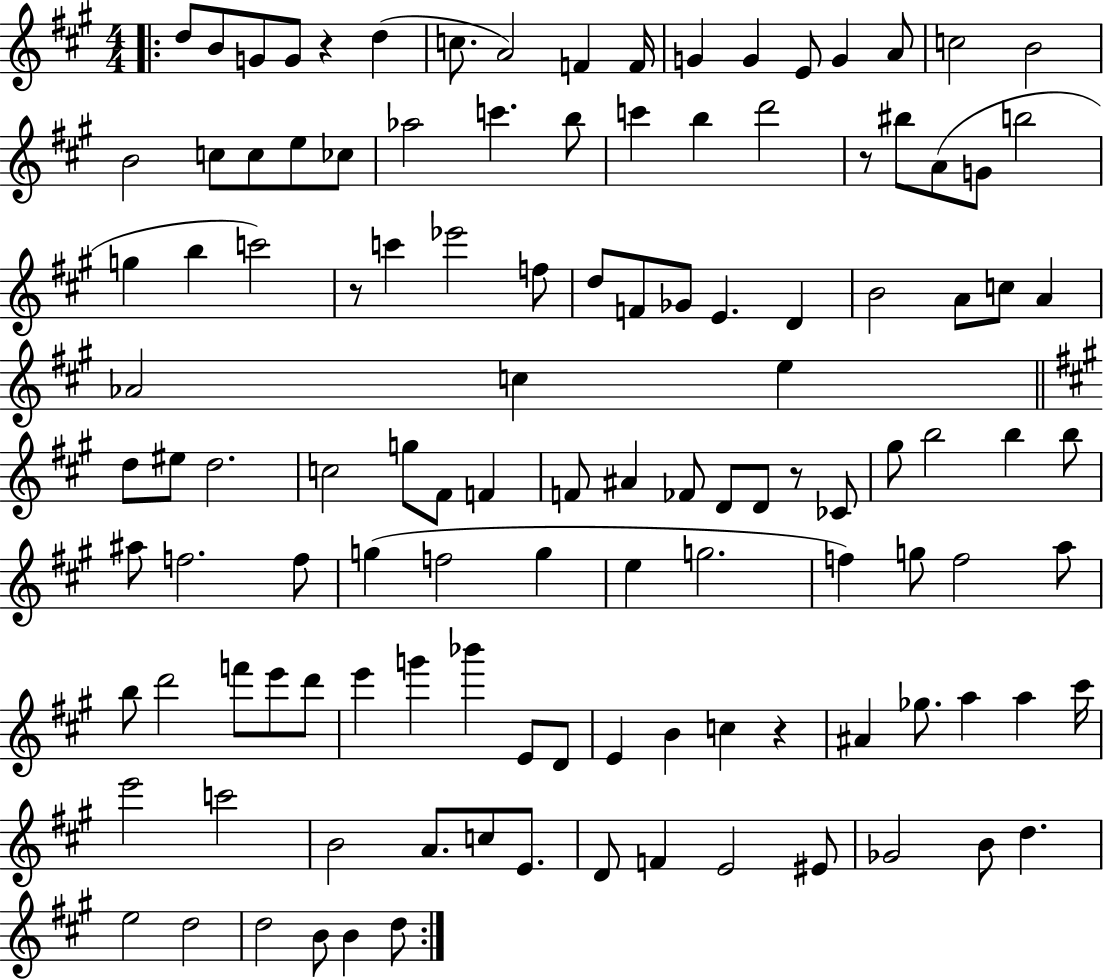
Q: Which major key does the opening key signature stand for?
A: A major